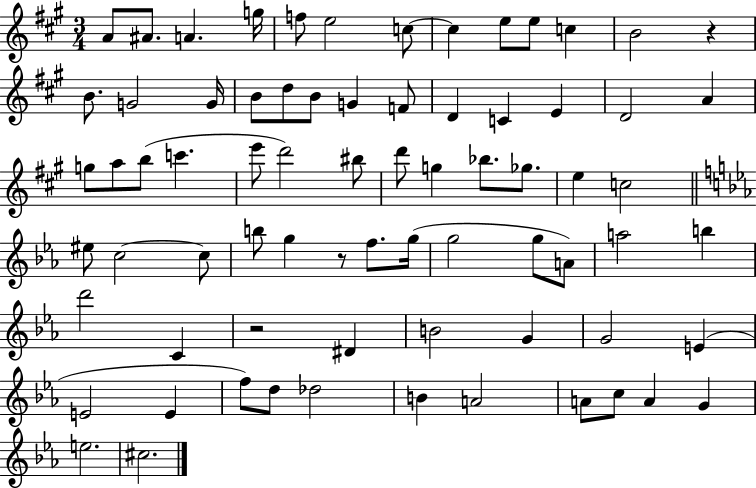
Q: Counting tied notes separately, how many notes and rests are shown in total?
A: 73